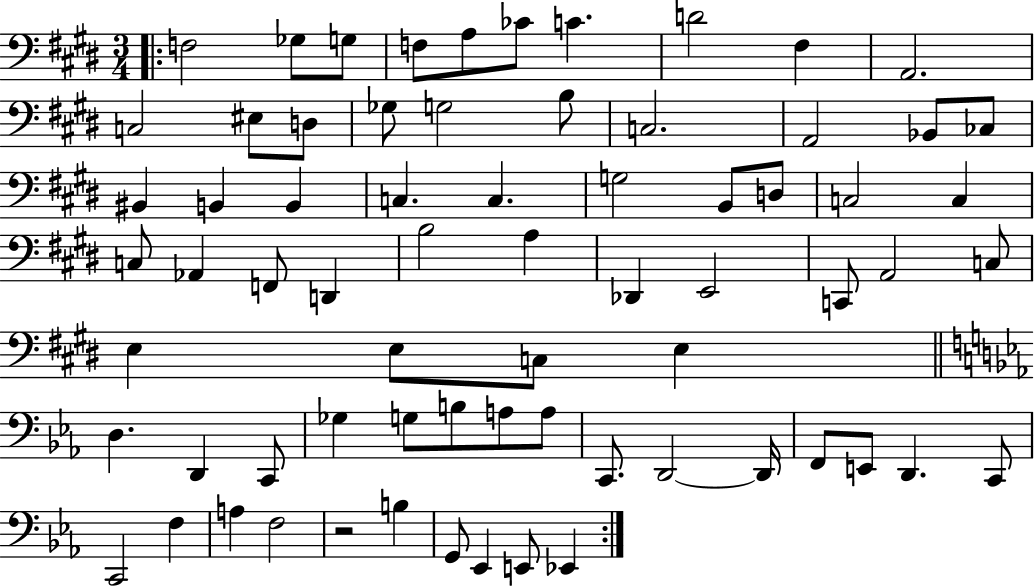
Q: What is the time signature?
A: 3/4